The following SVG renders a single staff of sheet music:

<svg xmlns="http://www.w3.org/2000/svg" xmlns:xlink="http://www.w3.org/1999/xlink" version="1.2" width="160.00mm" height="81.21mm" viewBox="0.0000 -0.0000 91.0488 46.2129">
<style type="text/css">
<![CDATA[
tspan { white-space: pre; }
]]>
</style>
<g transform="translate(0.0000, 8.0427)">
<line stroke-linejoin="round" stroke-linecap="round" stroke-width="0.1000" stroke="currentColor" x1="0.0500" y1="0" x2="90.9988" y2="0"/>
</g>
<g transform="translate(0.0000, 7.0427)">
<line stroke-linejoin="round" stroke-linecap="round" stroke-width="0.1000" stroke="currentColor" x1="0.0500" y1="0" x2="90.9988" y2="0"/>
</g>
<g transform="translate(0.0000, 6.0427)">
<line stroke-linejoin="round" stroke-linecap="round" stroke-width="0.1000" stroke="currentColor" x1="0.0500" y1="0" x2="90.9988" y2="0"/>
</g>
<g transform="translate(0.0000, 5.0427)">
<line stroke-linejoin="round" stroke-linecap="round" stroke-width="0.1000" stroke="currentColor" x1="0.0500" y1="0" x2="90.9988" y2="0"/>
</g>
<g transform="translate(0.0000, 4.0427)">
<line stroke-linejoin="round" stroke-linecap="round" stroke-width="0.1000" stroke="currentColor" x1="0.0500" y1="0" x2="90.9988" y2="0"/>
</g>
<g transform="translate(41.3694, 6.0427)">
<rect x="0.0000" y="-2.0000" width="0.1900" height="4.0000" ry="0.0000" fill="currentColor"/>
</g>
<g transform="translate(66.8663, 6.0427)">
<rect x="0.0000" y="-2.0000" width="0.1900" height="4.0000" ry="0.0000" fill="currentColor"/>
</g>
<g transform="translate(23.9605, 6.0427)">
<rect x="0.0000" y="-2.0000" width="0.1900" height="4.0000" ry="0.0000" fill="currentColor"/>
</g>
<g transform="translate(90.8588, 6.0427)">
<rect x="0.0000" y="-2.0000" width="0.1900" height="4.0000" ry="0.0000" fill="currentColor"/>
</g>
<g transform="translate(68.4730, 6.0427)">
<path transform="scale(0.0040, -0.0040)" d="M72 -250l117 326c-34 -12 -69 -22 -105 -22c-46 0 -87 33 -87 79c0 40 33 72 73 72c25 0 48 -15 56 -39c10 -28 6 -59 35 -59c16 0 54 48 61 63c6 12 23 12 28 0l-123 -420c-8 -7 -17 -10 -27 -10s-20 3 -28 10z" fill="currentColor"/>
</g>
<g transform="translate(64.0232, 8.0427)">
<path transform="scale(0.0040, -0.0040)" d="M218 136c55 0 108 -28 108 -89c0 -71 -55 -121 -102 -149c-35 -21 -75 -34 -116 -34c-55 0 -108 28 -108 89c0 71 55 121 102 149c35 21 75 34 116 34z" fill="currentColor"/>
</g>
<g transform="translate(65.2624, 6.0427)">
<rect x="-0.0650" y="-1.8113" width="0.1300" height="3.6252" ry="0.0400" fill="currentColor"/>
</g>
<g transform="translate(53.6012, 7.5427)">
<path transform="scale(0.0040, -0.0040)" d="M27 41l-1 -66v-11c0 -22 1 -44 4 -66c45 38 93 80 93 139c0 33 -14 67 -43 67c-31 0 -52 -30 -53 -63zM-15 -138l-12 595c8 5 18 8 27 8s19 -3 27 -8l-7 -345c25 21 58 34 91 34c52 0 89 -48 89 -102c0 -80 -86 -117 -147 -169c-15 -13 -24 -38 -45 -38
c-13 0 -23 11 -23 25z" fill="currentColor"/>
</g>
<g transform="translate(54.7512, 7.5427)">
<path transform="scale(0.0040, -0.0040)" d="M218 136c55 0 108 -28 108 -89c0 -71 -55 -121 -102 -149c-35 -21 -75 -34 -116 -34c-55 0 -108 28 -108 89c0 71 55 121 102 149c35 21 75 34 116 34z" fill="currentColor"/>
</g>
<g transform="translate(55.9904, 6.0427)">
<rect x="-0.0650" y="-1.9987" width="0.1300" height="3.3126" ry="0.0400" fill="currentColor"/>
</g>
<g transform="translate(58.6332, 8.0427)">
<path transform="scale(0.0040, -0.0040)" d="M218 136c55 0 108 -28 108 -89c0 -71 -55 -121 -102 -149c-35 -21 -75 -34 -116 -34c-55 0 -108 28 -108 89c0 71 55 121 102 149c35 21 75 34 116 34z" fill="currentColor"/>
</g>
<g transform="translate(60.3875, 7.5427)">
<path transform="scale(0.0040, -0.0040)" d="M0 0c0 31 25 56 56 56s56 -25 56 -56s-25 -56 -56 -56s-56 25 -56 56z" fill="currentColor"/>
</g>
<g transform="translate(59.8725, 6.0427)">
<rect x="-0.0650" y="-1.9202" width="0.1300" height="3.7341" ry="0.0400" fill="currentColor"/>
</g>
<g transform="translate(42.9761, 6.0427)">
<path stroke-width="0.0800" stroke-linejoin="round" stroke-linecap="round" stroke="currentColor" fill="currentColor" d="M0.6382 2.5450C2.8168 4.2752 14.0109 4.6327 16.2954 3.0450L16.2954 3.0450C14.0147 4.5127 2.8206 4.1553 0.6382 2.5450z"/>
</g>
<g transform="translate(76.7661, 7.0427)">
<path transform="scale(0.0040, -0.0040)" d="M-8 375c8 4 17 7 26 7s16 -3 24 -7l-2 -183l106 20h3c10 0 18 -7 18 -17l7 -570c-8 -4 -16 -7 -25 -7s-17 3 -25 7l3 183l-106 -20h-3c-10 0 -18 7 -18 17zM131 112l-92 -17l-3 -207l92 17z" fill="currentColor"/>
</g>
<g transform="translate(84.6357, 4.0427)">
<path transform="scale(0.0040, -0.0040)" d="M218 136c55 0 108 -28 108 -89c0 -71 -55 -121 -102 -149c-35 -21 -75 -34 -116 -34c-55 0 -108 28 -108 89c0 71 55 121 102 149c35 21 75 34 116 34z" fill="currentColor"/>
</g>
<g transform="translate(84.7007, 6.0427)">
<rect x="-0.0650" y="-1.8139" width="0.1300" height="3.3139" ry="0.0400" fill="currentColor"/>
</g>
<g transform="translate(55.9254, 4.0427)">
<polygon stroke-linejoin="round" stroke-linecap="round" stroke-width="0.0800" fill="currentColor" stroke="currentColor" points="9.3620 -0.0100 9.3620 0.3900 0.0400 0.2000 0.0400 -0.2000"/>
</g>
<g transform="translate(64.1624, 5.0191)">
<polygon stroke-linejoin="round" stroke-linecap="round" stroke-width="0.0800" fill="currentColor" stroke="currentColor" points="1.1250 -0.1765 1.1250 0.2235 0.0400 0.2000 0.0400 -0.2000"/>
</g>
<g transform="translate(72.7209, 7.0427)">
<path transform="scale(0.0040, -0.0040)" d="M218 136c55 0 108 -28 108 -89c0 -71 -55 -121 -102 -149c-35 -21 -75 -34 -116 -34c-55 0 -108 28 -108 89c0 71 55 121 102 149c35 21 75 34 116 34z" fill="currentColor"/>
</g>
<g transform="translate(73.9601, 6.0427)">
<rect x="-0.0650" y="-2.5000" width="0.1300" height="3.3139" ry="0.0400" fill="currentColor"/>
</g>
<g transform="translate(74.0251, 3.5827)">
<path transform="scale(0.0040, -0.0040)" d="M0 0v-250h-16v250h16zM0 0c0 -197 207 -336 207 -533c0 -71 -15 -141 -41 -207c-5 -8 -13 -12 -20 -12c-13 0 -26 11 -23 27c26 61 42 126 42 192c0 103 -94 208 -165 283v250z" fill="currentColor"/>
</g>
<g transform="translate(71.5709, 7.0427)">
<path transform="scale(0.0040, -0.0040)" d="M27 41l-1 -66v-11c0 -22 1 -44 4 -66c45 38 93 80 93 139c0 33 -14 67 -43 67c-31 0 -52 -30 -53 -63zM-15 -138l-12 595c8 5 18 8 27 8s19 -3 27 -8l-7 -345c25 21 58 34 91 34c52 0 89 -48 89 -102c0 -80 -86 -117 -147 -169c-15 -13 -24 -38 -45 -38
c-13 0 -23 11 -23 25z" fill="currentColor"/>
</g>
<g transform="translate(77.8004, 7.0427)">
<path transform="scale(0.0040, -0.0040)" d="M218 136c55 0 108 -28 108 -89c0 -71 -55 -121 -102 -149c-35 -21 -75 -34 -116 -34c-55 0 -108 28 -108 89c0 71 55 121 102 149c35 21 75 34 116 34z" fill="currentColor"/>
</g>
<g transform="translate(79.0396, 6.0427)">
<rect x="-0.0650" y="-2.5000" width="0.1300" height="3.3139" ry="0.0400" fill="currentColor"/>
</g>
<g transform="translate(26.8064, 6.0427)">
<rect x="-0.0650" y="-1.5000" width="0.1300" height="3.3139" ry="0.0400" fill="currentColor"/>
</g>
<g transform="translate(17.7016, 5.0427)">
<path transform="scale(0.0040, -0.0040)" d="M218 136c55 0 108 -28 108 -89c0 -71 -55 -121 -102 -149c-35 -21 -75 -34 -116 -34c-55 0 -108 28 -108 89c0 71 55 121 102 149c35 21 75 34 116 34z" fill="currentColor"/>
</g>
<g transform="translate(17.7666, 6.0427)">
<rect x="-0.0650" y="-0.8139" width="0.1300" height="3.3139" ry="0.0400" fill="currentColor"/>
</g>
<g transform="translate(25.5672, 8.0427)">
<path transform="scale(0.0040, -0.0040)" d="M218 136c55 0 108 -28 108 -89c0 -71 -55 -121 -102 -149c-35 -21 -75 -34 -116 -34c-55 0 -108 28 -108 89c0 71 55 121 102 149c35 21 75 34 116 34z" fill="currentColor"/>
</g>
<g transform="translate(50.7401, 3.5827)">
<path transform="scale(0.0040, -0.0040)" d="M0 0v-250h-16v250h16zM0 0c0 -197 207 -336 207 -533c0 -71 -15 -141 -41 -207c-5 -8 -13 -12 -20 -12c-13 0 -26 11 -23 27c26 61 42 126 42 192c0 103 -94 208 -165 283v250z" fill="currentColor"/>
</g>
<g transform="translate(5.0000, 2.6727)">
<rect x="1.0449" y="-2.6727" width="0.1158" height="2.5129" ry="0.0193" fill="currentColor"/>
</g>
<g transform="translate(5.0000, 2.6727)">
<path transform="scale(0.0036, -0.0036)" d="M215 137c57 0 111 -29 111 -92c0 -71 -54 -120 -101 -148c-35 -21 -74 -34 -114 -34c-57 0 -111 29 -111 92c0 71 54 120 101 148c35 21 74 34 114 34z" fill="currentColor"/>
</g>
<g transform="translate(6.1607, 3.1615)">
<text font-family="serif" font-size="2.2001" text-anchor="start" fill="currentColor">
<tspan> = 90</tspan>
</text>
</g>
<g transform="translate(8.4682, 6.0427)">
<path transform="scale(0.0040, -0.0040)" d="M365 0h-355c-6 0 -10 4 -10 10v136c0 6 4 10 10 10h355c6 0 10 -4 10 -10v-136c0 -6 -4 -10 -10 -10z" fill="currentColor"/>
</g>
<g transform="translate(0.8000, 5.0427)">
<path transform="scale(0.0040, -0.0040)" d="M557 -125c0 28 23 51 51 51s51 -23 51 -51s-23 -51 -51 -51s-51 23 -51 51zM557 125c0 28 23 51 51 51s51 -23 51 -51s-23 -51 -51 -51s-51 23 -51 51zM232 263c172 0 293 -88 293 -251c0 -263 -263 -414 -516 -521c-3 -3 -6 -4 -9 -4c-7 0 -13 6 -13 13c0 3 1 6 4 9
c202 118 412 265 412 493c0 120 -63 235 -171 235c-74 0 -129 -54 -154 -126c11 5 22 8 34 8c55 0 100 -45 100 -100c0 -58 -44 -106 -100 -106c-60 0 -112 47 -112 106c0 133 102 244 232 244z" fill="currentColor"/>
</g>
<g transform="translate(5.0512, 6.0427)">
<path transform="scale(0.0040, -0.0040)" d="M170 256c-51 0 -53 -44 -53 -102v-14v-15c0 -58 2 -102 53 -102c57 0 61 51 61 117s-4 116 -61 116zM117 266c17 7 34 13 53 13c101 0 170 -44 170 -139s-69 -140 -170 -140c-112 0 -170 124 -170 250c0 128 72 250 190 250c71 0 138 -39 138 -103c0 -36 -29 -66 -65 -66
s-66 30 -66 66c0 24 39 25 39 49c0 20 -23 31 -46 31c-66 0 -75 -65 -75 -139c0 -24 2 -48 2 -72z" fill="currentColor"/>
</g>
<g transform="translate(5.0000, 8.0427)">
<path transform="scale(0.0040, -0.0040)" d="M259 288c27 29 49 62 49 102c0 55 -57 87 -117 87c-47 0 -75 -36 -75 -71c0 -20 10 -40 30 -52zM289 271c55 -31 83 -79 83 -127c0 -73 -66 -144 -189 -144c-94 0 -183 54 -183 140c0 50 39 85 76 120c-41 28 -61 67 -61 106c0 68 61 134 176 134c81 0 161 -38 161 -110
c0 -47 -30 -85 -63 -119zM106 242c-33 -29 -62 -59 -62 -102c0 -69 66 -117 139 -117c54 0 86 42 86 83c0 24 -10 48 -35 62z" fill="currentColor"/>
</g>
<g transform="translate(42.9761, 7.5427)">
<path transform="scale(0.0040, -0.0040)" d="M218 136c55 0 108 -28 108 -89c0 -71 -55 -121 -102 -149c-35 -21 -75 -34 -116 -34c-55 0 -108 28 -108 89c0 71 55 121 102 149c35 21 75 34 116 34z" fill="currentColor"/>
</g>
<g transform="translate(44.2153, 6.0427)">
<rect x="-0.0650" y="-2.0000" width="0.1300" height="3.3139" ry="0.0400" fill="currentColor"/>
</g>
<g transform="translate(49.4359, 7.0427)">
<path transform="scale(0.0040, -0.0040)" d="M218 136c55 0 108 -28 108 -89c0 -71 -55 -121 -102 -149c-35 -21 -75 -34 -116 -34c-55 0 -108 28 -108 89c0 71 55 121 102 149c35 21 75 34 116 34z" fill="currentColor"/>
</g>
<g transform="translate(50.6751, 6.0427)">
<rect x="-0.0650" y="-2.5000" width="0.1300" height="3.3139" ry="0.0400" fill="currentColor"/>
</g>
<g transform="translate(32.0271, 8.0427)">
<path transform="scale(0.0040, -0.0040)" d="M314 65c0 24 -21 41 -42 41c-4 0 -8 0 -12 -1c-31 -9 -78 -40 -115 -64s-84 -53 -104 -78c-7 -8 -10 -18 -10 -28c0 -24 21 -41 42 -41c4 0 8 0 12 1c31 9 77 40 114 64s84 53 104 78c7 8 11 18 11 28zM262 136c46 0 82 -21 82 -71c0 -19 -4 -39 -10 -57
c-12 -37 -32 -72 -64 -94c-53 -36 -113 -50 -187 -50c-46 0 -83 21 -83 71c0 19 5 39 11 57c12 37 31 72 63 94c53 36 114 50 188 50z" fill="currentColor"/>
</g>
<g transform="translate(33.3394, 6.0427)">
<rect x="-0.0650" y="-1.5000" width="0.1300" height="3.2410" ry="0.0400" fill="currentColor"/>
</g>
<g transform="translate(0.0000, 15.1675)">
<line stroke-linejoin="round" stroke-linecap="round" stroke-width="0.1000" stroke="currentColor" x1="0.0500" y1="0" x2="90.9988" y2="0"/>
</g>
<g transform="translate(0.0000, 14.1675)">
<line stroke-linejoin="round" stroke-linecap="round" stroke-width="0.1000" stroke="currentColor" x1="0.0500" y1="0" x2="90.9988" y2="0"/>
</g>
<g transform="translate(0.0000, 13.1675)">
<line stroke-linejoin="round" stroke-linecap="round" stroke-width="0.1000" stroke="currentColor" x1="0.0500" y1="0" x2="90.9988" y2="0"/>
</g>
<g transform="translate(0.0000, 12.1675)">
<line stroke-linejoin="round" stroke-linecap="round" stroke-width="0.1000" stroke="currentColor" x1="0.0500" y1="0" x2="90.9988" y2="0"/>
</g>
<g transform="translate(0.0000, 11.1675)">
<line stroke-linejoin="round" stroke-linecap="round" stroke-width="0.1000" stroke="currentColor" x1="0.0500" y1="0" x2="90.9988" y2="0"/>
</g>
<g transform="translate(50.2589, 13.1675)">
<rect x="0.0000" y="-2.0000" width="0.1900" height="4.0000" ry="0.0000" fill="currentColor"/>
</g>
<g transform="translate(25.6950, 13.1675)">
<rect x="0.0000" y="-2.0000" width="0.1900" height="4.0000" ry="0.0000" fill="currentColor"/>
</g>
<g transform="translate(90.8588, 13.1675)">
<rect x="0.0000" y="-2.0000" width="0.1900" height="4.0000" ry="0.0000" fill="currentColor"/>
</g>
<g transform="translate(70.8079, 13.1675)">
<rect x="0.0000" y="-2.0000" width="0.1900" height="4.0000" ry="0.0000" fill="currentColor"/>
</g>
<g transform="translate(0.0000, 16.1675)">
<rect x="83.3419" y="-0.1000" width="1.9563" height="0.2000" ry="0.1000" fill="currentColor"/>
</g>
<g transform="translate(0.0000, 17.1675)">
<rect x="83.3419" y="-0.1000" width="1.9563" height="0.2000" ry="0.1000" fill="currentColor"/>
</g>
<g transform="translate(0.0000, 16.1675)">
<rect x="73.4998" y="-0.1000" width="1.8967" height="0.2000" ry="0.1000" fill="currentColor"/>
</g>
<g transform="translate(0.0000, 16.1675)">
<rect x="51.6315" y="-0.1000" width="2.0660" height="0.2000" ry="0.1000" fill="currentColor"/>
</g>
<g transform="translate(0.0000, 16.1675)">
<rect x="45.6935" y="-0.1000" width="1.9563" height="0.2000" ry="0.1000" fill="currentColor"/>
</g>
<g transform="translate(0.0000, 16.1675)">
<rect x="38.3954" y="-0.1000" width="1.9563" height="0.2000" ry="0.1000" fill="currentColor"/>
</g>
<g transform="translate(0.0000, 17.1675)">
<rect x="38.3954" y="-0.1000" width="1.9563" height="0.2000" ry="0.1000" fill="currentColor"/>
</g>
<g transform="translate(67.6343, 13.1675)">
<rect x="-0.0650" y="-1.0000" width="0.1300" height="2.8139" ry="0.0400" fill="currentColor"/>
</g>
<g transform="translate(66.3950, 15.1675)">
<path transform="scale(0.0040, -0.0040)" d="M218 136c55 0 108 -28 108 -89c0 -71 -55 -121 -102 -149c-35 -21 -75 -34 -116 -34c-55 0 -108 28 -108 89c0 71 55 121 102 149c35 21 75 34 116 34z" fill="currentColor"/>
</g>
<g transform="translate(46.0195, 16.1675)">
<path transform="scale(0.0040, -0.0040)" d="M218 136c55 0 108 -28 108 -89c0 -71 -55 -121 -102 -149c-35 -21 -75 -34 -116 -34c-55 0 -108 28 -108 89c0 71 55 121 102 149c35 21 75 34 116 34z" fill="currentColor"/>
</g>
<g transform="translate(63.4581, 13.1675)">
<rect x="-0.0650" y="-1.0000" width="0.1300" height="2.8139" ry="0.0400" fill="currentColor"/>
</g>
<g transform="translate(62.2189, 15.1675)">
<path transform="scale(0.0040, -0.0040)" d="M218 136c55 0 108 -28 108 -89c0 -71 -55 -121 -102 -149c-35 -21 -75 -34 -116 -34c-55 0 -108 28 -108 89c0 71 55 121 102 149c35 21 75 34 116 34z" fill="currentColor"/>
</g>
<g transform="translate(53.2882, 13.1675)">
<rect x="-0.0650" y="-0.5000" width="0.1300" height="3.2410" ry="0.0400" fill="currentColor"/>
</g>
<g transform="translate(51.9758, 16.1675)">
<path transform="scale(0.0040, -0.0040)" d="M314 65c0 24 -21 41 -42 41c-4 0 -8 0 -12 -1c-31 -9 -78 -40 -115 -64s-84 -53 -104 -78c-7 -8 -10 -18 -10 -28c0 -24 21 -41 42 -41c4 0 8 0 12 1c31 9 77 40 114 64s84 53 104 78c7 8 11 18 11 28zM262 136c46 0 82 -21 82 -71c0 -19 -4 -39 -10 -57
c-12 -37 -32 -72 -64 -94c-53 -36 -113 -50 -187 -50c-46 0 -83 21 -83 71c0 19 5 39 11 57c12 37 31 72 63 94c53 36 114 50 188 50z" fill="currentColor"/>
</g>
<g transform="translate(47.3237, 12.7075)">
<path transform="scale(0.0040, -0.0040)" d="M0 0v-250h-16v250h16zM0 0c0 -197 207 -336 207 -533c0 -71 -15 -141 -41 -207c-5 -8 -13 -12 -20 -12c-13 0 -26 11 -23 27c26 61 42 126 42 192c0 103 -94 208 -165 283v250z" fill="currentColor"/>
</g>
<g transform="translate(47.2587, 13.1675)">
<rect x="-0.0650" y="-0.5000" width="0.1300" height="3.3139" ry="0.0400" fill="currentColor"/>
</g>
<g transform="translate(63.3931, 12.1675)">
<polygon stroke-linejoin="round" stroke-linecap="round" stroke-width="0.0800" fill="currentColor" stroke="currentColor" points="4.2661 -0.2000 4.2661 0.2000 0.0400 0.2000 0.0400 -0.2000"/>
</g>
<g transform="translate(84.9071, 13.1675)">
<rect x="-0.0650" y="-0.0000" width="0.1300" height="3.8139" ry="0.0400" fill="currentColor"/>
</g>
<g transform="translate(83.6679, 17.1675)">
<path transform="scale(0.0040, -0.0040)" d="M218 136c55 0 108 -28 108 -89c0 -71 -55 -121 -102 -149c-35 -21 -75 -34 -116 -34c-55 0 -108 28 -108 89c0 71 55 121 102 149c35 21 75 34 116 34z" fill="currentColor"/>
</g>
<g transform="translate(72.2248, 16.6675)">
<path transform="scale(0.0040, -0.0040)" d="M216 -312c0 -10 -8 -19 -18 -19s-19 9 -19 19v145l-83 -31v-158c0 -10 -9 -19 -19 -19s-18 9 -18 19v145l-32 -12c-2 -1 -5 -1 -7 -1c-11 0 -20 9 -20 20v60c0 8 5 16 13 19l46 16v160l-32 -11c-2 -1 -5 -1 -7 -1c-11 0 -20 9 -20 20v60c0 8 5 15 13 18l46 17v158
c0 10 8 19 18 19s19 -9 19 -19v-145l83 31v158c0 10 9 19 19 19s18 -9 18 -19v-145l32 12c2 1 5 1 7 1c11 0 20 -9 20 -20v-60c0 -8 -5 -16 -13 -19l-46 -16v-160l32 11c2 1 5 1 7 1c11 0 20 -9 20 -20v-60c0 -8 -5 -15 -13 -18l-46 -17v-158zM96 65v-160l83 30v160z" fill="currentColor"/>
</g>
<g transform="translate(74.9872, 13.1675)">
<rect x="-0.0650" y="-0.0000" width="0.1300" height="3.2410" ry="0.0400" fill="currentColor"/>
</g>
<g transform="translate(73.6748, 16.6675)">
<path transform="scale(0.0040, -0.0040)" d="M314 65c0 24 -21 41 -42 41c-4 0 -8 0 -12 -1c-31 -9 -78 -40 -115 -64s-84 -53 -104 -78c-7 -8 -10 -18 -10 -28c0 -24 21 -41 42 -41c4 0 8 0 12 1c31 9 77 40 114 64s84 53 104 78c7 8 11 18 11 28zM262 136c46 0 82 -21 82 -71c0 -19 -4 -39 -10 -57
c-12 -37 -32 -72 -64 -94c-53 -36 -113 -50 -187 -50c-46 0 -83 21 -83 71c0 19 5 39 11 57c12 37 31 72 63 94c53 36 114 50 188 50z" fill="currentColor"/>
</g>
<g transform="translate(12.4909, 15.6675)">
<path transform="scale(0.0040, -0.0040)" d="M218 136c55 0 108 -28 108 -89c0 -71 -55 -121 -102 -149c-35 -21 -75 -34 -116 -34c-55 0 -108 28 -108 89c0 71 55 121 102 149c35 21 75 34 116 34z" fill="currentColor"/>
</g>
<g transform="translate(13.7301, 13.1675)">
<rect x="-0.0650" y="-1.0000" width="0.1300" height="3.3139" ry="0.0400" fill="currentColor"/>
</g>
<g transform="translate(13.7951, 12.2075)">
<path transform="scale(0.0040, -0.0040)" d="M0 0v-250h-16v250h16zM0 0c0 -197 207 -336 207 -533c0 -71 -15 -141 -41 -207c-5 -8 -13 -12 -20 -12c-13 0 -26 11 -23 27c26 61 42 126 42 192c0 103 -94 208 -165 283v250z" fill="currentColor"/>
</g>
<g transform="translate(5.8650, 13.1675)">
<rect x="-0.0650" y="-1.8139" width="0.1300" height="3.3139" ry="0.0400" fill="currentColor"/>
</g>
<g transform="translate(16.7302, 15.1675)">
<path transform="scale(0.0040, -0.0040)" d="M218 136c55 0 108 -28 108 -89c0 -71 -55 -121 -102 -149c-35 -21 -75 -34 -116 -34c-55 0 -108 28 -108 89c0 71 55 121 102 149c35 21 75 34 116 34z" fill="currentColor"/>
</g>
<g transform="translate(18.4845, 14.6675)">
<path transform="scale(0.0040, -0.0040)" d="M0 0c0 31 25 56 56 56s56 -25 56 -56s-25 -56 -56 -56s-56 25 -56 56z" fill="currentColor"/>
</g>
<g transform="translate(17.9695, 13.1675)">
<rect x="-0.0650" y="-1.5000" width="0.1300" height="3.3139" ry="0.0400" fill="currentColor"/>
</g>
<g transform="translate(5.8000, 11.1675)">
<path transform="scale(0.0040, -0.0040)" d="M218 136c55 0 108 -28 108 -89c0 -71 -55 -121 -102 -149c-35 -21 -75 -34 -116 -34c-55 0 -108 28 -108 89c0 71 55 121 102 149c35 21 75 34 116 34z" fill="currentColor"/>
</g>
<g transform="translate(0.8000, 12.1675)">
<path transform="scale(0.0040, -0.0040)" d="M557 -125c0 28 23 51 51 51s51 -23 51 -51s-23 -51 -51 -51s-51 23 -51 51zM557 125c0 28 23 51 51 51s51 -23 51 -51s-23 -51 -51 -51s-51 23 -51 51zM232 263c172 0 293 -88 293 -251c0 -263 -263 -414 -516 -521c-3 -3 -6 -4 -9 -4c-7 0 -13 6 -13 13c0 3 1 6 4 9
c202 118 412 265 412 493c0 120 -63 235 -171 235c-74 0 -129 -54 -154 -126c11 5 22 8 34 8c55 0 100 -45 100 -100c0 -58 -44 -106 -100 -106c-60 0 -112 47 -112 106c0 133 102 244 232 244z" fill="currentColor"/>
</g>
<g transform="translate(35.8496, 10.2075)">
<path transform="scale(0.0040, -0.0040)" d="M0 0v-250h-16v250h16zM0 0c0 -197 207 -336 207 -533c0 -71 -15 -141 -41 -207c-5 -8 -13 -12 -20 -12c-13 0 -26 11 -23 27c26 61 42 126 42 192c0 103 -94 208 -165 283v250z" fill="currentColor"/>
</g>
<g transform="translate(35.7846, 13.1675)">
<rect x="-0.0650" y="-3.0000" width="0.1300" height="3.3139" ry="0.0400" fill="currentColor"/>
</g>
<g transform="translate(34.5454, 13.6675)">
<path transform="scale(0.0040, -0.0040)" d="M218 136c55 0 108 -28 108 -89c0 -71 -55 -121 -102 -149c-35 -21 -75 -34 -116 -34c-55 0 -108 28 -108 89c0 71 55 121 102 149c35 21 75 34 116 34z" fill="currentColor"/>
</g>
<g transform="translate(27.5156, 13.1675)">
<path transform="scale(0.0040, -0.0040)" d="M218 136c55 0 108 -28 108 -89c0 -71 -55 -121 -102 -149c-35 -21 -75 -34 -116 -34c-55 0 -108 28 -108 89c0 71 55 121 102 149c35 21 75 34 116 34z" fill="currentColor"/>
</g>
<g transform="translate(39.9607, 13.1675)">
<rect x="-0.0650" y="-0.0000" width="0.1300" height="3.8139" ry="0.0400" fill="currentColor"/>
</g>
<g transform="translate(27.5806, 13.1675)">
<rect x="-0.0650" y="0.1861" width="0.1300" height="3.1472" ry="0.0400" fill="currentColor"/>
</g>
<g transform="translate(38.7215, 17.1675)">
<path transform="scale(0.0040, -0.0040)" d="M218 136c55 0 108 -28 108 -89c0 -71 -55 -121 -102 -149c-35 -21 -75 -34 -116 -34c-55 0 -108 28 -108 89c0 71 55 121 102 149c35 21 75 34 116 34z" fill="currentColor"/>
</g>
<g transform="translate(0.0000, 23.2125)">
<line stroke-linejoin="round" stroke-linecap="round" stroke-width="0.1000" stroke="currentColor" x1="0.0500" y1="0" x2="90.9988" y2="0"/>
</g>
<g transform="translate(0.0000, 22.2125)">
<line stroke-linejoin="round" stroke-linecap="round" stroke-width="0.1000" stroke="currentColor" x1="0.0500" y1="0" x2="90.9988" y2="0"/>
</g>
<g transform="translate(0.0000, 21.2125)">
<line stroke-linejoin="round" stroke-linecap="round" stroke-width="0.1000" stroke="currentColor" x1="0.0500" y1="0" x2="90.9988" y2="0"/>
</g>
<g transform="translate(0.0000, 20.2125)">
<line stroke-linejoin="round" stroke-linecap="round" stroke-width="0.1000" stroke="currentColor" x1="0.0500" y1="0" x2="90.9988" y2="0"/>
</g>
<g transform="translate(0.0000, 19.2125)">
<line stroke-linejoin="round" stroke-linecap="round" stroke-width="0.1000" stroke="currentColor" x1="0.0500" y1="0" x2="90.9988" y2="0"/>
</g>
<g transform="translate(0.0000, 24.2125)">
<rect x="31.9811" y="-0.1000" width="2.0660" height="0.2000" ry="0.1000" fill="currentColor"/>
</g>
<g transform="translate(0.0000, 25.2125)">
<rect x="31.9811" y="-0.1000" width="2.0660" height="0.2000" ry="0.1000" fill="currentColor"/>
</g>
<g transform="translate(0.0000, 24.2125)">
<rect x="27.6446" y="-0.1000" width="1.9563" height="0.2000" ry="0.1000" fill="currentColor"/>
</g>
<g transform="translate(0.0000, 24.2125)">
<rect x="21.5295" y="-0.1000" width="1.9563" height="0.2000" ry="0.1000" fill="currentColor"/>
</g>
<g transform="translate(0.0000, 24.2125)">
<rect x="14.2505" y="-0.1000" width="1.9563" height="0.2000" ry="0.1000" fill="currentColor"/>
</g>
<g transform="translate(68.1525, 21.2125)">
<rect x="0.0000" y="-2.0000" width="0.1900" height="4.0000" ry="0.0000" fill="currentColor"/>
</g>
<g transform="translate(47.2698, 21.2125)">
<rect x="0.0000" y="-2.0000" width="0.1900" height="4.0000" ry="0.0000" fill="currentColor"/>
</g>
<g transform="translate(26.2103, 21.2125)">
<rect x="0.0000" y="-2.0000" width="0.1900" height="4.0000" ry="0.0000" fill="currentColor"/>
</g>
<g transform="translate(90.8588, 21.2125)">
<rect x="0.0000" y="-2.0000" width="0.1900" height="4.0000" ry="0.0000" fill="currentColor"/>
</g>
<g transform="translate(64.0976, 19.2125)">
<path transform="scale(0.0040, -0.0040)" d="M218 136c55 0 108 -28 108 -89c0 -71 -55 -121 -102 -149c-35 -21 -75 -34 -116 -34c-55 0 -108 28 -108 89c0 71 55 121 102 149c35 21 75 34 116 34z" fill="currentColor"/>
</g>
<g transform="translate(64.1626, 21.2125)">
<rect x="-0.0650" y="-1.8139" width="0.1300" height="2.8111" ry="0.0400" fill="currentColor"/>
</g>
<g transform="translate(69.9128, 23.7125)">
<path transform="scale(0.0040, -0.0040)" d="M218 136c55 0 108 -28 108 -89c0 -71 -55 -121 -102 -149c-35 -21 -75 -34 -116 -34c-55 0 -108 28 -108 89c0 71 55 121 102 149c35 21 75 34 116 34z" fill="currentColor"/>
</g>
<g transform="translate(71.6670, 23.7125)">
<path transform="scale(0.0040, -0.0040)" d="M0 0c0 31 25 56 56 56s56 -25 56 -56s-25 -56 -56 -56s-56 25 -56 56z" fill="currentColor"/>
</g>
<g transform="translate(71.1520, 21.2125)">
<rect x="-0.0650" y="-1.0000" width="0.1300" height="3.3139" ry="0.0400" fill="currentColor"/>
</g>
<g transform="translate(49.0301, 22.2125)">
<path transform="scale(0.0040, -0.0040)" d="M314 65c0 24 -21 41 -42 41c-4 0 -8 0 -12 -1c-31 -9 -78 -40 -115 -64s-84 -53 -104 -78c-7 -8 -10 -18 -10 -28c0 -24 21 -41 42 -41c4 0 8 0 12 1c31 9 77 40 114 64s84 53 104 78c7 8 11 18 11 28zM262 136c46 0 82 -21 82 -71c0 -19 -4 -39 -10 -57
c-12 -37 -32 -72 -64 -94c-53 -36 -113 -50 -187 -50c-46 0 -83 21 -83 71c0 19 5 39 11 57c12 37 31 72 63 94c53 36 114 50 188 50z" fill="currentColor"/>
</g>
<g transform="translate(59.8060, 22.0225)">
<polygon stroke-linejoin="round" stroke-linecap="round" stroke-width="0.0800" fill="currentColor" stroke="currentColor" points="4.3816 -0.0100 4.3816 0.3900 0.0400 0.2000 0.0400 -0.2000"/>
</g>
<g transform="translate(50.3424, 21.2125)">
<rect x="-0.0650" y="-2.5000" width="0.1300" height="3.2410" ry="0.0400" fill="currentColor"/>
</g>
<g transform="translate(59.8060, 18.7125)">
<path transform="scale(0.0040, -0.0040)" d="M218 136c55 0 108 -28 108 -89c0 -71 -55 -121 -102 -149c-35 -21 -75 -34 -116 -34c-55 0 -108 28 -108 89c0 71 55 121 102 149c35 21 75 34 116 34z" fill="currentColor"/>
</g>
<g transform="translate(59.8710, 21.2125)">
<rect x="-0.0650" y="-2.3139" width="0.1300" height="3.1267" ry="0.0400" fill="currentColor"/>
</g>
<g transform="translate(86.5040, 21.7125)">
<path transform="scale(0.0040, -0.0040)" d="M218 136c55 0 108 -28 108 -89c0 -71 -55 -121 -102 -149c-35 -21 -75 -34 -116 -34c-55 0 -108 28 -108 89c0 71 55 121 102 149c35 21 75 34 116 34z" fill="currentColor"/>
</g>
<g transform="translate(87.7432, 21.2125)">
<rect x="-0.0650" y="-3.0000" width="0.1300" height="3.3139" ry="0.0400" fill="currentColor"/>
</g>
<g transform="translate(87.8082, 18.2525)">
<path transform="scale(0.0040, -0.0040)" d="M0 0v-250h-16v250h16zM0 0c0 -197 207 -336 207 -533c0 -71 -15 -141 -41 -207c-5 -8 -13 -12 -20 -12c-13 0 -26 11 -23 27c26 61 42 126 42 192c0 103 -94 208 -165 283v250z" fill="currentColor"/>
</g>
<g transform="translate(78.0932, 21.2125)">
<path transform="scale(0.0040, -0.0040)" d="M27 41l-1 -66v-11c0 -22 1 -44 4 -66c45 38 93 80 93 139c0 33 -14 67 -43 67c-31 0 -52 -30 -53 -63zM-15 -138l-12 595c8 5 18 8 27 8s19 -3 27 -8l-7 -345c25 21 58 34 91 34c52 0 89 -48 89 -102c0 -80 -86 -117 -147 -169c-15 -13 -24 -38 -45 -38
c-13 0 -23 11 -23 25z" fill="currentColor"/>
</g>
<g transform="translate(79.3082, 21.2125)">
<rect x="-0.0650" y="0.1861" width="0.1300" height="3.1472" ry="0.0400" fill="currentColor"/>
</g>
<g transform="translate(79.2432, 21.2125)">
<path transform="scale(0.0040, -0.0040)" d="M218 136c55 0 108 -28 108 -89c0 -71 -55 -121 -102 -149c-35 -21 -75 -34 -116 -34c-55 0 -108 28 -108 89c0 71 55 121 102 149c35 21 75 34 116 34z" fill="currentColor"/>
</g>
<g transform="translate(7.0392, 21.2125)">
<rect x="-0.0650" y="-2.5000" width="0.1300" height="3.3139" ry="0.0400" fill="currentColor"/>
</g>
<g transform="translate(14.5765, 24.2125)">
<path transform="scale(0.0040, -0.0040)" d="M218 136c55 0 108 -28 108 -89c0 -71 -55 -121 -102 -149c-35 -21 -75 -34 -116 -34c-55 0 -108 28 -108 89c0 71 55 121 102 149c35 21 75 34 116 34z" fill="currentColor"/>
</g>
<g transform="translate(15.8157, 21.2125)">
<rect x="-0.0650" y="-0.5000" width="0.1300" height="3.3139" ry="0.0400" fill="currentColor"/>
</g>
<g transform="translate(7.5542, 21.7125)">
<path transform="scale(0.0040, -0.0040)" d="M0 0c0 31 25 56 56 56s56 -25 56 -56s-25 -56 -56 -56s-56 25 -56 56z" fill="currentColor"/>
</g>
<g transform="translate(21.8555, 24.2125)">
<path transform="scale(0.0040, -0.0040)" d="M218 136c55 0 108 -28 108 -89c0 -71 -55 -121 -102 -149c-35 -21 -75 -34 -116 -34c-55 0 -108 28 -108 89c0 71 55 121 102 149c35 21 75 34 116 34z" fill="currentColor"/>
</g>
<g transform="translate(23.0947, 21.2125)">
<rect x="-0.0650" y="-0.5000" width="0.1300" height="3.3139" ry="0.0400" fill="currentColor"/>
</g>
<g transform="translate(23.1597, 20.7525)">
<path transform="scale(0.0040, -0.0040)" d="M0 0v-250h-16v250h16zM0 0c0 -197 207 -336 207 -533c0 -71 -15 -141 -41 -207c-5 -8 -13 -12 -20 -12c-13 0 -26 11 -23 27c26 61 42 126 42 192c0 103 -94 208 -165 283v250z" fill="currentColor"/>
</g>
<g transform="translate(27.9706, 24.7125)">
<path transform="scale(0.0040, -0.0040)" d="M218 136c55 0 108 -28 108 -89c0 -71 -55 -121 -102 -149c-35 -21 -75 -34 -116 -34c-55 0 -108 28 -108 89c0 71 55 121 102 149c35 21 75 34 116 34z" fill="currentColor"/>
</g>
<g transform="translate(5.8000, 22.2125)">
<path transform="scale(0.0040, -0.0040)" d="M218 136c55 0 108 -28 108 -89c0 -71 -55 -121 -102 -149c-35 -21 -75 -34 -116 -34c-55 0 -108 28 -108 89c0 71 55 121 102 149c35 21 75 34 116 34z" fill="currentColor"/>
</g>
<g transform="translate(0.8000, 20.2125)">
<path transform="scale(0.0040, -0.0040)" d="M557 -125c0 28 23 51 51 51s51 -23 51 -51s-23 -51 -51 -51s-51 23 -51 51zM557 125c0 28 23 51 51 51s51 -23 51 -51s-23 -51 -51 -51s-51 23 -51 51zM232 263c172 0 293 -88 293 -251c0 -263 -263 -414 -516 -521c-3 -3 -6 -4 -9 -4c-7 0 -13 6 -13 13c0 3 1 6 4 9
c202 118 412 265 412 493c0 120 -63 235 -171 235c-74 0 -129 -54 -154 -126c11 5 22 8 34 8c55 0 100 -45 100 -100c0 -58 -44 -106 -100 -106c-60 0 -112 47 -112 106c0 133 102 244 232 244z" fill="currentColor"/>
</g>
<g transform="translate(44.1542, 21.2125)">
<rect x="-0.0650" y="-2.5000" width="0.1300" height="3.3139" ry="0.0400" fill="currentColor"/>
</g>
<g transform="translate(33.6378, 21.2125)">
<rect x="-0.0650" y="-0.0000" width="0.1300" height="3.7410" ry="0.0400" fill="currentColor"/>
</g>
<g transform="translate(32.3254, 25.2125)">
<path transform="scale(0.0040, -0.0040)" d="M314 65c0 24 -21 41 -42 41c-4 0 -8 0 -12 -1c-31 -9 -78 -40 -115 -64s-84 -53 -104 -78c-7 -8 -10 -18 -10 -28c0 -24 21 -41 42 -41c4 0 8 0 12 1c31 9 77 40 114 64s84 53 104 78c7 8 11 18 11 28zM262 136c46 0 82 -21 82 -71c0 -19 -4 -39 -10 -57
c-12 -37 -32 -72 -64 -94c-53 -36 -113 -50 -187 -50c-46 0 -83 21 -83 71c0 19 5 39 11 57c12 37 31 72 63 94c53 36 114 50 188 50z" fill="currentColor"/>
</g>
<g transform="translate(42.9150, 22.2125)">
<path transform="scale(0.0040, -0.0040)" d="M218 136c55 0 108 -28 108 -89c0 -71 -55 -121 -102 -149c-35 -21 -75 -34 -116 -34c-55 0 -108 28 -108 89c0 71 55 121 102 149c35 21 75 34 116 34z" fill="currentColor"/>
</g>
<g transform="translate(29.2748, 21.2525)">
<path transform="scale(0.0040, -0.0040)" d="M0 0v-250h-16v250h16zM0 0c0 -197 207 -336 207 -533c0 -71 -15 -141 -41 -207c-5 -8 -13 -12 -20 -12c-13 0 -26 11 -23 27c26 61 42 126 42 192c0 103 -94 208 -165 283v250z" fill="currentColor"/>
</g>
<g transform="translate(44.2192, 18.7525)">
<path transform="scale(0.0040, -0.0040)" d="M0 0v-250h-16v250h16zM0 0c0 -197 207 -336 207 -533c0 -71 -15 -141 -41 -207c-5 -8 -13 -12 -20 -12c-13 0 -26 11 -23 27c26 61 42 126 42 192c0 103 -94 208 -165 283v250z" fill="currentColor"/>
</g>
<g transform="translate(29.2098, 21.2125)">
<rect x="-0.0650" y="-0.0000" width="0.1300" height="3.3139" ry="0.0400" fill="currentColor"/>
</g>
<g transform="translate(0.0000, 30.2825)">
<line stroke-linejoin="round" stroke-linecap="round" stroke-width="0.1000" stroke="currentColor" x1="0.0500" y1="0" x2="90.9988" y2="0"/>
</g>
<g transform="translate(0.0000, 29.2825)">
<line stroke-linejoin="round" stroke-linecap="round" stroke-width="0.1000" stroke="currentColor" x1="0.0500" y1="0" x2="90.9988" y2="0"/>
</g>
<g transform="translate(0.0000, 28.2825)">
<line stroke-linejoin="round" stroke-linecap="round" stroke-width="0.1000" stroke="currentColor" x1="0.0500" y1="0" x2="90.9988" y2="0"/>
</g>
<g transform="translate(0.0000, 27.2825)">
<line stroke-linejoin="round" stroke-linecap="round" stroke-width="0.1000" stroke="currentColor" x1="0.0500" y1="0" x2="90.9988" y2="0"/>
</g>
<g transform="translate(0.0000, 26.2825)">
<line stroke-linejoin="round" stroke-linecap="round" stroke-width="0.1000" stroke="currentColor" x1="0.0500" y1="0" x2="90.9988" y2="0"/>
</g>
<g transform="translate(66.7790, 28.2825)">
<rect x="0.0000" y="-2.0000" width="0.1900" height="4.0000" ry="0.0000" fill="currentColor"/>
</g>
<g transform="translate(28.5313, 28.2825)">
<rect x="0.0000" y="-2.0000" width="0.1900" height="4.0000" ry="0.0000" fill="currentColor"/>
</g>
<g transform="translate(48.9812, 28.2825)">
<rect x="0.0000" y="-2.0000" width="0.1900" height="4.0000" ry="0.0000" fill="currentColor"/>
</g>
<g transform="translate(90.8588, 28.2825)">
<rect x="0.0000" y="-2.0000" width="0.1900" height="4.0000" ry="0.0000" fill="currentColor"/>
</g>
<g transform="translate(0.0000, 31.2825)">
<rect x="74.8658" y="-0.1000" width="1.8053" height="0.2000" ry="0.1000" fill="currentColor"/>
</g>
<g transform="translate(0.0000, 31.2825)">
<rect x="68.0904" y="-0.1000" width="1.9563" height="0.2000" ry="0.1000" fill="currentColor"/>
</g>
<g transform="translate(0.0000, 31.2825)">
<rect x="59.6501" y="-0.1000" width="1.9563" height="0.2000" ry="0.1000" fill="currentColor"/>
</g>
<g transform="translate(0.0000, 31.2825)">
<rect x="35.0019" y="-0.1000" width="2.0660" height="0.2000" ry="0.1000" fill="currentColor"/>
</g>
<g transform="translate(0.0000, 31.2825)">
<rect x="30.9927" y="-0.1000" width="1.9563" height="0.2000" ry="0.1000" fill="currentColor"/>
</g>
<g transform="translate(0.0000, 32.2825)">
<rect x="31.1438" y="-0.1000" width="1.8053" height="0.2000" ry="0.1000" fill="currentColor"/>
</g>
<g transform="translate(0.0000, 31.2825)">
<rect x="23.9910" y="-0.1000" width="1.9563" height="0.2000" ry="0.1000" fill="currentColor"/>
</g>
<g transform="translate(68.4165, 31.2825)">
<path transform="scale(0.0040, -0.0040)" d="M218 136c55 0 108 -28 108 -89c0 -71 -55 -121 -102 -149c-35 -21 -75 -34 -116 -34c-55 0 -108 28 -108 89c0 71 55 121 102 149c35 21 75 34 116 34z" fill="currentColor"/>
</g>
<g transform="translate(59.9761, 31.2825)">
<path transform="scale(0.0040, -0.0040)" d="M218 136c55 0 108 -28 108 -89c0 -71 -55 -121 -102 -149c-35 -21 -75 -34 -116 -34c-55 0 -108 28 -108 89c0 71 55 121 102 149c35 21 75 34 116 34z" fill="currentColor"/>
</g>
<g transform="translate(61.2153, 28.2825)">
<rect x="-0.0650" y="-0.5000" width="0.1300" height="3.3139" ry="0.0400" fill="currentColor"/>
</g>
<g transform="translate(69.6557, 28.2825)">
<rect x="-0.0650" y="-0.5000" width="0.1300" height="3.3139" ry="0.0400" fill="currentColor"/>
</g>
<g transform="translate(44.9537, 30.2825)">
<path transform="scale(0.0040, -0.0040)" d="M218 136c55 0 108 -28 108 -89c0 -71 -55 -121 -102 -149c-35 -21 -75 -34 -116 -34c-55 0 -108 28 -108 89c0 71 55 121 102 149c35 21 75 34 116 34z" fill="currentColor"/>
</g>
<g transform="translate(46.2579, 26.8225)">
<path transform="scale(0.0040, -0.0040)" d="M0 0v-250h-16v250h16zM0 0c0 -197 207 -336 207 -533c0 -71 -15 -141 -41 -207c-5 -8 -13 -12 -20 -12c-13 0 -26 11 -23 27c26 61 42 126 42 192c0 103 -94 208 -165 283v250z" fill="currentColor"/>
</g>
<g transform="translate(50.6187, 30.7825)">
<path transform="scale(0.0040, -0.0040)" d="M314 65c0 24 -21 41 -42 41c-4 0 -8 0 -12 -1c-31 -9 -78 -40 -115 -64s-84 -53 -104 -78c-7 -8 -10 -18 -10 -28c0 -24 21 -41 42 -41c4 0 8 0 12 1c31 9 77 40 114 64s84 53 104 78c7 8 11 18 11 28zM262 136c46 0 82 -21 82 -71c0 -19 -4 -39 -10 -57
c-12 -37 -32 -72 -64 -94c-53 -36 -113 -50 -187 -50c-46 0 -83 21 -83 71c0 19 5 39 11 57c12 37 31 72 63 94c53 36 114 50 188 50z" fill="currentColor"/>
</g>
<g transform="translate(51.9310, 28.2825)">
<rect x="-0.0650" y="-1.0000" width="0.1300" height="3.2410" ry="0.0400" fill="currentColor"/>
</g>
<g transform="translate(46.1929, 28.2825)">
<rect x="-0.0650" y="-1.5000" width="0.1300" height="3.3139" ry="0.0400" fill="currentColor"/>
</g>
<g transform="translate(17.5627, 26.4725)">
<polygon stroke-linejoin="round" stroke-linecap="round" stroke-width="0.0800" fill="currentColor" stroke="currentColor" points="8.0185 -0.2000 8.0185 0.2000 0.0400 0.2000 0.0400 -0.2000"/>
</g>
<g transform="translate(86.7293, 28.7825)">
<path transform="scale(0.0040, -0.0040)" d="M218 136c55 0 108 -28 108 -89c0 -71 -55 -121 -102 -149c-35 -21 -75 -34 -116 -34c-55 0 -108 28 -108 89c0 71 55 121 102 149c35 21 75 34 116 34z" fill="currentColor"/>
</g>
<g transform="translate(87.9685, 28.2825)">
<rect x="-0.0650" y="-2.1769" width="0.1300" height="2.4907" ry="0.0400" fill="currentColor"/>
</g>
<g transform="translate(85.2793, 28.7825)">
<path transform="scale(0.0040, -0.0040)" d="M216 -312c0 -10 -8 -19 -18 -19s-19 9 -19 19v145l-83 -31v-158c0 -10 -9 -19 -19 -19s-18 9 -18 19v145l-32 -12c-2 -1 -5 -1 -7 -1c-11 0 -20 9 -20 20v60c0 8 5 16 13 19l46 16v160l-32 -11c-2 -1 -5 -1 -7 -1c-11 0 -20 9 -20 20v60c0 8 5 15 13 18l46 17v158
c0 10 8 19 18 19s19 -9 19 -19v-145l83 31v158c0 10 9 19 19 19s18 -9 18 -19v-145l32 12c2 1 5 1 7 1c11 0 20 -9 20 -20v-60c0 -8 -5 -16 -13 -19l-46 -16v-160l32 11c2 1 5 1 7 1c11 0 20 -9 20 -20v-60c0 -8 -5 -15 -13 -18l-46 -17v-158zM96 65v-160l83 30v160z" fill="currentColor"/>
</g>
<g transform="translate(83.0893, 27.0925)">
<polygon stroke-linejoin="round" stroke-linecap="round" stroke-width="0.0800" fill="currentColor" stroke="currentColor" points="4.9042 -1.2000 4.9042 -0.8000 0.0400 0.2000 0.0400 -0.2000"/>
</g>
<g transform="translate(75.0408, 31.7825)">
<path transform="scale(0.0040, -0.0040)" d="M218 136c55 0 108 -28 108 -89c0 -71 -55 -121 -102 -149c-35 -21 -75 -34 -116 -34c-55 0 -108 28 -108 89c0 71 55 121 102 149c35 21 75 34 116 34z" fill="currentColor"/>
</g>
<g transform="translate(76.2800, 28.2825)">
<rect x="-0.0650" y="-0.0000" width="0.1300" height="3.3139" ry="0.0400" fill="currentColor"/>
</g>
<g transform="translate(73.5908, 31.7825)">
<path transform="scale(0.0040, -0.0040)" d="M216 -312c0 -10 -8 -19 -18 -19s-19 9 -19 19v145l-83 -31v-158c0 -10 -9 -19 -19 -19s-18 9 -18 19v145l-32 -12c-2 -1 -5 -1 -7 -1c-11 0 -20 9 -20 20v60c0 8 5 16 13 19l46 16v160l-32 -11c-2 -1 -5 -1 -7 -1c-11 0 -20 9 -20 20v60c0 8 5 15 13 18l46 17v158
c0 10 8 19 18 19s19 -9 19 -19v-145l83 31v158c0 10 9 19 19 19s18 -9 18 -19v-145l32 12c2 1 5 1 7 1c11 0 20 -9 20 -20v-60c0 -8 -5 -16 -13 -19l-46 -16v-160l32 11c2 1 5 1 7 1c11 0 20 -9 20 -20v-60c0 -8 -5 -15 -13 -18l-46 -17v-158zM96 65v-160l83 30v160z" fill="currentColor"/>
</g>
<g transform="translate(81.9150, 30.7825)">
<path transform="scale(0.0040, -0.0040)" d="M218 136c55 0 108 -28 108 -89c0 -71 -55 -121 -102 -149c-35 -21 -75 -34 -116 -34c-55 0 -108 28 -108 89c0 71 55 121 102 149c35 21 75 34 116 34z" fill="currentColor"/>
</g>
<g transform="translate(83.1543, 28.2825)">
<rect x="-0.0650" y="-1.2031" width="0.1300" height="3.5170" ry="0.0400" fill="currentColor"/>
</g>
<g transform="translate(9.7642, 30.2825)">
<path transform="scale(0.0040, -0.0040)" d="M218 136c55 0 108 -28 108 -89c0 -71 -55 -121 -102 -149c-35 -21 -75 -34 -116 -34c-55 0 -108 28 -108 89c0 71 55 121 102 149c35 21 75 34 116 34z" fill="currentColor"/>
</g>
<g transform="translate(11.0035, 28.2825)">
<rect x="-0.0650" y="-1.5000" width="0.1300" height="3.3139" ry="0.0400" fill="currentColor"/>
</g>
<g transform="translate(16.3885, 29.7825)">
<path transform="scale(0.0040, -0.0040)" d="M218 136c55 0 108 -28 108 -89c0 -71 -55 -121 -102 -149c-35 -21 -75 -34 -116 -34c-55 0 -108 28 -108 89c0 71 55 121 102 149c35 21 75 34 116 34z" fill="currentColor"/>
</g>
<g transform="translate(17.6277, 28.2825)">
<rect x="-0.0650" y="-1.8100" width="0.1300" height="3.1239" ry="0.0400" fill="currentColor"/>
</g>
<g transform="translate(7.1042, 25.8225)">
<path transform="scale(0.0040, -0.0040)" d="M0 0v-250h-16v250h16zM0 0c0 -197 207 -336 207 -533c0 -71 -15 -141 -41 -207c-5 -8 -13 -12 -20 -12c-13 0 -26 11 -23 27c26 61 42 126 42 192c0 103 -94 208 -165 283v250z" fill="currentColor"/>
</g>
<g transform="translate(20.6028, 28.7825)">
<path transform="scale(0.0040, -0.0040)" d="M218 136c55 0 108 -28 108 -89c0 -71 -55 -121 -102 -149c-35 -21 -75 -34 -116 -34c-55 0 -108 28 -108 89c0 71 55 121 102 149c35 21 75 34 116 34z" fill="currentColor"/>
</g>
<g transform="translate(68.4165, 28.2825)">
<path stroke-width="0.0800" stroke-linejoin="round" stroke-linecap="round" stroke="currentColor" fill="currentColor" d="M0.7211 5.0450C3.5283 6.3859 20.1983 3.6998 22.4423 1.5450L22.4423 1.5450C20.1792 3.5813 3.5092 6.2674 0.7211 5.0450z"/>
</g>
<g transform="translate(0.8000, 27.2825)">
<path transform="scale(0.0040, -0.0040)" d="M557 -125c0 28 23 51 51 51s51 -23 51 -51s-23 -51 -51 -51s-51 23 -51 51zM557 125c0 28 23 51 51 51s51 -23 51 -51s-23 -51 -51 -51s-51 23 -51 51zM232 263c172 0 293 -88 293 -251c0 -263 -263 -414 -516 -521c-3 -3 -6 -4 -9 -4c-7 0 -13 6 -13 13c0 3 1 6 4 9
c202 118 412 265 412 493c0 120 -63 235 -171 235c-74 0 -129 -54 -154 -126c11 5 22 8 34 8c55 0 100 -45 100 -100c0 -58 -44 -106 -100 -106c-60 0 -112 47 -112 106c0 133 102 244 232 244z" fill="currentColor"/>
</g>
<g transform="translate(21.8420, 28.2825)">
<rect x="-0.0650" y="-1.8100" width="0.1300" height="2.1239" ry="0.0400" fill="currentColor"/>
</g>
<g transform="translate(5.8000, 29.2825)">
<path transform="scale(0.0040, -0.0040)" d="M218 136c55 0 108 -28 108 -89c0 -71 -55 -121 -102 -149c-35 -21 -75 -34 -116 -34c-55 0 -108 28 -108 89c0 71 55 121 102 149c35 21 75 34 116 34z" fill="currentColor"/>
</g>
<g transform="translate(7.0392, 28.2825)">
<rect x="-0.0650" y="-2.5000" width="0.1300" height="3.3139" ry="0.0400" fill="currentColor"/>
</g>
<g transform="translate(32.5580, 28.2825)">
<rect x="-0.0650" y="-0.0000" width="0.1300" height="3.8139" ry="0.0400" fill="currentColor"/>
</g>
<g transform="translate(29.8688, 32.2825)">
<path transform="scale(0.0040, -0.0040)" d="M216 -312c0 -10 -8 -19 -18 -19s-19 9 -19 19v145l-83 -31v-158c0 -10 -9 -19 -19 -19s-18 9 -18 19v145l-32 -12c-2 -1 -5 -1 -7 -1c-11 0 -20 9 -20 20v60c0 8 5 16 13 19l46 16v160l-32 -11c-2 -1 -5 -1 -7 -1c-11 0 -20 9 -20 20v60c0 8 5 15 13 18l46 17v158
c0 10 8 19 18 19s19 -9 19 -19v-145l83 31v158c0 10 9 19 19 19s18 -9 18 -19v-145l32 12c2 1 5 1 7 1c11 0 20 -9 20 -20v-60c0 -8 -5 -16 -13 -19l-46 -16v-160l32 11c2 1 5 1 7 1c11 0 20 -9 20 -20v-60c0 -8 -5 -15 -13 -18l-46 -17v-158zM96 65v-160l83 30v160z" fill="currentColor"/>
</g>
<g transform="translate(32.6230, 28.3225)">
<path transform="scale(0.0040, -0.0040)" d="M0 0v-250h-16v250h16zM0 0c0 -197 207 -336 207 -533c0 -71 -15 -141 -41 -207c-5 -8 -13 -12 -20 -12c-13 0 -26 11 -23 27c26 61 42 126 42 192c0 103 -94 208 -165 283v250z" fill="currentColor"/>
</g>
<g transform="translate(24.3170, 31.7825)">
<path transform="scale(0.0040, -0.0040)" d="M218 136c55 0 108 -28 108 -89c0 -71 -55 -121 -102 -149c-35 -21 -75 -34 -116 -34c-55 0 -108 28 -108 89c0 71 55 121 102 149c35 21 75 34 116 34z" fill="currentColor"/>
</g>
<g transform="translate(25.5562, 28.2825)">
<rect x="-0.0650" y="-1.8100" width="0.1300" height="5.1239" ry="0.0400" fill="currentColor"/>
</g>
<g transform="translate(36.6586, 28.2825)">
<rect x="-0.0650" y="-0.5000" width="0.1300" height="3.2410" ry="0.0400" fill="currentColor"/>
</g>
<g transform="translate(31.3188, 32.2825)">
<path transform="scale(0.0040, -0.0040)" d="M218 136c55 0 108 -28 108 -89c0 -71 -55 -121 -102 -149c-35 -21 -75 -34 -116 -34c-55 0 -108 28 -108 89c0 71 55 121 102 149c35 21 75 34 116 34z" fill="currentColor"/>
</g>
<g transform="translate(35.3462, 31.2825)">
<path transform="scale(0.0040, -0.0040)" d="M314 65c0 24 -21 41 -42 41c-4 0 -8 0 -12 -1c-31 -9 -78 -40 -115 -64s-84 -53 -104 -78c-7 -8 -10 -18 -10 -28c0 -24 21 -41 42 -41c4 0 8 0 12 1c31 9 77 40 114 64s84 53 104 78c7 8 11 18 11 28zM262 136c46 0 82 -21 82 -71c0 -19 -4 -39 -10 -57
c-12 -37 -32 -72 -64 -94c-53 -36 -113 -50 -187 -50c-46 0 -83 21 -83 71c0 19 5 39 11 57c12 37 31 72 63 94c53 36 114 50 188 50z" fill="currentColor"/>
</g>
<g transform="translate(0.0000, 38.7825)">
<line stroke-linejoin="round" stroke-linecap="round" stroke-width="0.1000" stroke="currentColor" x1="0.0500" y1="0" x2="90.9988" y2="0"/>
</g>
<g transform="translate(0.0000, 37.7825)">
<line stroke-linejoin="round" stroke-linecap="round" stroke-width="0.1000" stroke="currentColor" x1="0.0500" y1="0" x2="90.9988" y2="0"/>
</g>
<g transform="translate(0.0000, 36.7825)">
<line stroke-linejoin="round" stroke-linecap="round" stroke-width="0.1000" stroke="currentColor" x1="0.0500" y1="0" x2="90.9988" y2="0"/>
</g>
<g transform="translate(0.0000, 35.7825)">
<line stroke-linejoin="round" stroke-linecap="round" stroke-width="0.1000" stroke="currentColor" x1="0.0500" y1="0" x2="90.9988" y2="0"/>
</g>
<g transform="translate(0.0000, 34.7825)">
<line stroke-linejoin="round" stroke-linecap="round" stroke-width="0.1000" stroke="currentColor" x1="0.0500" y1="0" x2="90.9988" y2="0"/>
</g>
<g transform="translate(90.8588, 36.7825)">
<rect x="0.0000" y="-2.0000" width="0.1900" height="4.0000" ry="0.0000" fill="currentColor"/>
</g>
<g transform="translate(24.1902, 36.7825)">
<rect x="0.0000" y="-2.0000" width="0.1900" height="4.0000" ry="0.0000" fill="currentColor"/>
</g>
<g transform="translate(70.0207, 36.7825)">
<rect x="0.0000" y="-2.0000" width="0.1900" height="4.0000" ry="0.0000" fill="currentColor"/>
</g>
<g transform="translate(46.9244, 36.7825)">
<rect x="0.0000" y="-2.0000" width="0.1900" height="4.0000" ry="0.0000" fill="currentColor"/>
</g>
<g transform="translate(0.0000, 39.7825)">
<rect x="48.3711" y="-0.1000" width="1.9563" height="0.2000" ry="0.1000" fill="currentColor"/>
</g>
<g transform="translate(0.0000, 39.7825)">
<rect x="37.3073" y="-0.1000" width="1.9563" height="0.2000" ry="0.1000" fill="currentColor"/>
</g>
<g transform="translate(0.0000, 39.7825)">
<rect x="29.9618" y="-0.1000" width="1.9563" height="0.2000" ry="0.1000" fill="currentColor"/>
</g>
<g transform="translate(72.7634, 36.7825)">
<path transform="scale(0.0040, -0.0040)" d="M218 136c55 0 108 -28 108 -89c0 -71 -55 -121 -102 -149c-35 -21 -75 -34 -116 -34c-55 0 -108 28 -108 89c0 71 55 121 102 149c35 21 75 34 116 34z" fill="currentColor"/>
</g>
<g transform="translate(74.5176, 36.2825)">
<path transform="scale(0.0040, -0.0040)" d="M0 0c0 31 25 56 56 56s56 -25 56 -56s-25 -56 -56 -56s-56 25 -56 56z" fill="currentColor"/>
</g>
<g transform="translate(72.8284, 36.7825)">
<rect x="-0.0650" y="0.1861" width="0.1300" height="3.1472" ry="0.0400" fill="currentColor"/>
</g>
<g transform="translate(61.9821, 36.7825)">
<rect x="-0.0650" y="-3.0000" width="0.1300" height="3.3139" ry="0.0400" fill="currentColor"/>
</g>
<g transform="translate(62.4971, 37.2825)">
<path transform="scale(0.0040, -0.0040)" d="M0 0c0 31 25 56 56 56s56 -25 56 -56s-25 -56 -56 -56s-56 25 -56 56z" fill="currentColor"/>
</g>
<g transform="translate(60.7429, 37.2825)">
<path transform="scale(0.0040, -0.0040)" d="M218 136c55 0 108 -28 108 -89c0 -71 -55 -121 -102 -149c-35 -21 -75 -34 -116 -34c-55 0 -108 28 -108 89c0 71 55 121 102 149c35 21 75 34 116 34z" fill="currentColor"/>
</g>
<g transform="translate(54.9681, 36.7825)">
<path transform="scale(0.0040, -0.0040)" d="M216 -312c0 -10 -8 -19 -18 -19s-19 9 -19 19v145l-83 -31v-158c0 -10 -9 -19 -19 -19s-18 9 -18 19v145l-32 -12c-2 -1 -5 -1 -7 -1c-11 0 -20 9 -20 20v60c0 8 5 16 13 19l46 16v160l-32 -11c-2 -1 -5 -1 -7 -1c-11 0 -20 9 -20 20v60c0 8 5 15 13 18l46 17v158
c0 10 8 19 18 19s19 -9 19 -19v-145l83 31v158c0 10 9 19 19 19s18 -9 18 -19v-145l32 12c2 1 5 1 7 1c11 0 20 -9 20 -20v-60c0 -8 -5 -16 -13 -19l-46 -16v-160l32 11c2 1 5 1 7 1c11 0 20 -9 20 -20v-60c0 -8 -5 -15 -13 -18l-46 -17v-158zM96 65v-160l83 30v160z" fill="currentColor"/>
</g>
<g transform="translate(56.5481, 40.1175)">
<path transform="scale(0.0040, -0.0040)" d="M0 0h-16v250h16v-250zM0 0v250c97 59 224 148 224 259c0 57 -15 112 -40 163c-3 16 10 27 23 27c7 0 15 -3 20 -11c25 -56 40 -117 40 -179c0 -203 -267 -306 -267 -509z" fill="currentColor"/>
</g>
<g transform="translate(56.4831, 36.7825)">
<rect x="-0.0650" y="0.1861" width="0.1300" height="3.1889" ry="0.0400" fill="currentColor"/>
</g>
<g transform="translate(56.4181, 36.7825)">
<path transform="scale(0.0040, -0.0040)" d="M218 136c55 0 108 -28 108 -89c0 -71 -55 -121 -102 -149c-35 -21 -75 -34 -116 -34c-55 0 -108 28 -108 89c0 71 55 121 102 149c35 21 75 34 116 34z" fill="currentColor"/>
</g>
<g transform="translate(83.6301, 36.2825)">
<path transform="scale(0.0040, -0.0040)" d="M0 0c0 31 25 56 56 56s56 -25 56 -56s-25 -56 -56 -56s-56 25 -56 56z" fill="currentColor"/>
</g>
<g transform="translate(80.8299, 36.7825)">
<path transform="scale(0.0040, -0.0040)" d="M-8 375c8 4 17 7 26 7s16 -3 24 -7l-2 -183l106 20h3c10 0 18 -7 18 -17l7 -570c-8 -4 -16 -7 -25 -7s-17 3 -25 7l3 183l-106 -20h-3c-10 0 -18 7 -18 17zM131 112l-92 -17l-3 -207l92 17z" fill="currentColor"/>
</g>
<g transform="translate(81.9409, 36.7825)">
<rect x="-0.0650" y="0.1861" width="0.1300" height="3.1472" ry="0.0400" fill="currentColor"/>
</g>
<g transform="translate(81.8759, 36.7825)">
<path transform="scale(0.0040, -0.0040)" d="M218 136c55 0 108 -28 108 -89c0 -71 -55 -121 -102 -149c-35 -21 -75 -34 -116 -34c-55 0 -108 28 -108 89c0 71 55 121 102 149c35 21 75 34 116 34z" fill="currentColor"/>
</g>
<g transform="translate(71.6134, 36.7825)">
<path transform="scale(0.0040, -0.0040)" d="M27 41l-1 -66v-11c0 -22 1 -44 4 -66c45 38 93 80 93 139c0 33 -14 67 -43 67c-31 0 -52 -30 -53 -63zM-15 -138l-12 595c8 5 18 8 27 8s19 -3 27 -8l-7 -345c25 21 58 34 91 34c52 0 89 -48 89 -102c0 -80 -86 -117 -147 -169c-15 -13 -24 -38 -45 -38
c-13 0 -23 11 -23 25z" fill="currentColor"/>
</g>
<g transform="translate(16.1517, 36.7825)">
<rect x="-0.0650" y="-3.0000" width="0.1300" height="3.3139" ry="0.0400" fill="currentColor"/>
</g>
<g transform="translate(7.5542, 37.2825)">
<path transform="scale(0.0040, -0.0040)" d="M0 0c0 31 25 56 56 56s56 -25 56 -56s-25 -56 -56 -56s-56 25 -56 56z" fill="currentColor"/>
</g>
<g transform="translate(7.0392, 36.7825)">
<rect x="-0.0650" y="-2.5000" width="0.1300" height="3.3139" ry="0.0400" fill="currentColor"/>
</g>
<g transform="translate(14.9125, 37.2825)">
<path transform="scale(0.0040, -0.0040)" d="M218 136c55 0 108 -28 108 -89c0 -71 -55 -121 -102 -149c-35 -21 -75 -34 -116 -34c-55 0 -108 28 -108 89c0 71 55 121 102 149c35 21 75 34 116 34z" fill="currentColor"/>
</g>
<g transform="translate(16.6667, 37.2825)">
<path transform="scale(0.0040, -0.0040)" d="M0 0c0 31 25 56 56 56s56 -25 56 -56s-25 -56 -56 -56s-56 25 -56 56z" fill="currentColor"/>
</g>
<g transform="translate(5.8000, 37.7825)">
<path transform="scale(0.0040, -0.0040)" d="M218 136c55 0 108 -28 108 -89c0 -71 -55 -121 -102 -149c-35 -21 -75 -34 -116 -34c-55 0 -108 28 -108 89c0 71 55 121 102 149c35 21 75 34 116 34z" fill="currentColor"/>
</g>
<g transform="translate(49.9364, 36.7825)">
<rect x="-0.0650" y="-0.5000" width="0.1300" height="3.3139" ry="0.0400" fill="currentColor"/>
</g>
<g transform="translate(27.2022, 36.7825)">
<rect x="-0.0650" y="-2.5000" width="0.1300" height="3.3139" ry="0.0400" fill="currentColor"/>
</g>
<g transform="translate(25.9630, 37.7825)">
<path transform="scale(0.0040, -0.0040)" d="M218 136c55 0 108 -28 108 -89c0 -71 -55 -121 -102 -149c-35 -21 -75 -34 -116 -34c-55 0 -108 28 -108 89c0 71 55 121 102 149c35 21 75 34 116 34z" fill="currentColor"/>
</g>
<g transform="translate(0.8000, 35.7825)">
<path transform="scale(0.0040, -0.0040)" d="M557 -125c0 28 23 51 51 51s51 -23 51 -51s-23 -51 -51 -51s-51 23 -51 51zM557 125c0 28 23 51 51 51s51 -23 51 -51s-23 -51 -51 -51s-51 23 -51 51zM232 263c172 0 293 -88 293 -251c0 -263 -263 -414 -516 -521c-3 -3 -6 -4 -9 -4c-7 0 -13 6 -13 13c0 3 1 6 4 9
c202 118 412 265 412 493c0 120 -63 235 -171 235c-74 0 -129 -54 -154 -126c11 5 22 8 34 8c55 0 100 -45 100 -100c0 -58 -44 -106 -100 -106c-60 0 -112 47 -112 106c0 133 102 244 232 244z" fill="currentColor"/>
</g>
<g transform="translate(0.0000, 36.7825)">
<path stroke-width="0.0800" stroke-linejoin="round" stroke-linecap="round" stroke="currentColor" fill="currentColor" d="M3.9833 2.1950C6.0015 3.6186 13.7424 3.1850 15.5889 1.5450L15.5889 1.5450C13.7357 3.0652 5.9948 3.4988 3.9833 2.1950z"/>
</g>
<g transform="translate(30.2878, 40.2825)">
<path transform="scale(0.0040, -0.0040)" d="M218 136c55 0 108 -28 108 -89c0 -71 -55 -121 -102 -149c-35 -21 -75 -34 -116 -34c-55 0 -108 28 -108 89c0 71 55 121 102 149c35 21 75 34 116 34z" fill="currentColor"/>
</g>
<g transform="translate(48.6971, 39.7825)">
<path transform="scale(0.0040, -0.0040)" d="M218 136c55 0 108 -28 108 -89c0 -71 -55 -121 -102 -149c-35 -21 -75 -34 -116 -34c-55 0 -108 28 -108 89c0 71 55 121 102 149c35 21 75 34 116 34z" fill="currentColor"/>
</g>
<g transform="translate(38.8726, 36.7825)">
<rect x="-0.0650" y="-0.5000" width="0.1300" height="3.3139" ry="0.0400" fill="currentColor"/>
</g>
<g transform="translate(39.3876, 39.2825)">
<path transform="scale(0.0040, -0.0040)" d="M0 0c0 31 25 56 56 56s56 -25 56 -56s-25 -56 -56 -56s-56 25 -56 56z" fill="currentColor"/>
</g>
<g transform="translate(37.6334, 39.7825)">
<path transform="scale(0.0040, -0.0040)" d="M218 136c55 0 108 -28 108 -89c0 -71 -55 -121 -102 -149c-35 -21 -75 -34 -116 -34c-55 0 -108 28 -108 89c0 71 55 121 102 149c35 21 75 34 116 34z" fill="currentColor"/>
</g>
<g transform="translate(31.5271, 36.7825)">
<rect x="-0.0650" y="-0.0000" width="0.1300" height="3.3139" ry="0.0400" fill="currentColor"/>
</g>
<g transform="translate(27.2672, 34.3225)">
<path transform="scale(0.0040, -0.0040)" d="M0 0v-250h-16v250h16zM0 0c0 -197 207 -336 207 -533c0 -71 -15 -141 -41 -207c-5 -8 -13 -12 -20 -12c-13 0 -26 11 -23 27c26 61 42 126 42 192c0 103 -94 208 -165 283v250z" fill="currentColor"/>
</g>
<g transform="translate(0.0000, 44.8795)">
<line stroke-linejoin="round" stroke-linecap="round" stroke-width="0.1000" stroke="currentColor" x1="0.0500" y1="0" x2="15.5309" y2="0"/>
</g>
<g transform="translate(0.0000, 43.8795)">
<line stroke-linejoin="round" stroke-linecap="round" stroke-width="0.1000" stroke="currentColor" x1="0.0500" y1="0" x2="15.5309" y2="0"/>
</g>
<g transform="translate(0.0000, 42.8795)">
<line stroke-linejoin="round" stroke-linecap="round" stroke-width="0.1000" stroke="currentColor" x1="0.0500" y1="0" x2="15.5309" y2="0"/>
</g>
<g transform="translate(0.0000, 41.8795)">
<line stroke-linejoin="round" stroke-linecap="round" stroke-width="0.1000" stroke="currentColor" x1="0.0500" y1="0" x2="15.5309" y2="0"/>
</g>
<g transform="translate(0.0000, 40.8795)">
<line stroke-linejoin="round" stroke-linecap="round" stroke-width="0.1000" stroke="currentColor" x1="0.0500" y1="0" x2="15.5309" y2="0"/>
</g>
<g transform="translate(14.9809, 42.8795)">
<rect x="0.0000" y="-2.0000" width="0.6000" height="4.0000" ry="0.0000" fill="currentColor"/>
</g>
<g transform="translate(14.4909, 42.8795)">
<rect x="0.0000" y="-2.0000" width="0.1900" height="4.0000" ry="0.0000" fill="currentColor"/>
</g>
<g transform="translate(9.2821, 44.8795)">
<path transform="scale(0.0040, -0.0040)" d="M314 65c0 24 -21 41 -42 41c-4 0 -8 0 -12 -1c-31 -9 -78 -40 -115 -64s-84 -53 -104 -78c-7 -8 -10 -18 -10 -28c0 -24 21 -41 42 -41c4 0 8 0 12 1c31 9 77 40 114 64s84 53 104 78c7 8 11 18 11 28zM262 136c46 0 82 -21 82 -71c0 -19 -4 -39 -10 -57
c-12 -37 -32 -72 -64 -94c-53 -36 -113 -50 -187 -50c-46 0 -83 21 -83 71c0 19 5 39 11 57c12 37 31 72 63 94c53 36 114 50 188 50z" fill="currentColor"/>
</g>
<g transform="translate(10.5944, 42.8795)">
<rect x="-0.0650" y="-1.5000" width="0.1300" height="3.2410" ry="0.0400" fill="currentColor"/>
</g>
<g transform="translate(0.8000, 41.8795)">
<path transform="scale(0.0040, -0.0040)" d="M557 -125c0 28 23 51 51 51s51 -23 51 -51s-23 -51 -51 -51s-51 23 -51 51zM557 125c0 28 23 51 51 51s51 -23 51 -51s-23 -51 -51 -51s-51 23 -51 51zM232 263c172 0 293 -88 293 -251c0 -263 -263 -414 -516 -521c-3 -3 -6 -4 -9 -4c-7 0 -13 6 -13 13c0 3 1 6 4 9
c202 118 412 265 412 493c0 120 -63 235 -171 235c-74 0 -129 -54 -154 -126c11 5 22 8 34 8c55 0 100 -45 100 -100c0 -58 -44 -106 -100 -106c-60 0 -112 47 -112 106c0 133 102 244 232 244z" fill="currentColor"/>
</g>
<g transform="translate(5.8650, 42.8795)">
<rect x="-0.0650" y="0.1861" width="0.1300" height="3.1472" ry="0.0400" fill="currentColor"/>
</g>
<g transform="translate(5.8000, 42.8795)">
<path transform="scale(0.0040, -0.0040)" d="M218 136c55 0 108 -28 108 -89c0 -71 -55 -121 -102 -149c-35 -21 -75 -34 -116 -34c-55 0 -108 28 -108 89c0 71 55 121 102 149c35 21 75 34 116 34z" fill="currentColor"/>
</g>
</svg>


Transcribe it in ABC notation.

X:1
T:
M:6/8
L:1/8
Q:1/4=90
K:C clef=bass
z4 F,2 | G,,2 G,,4 | (A,,2 B,, _A,, G,,3/2) G,,/2 | z _B,, =B,,2 A,2 |
A,2 F,, G,,3 | D,2 C, C,,2 E,, | E,,4 G,, G,, | ^D,,4 C,,2 |
B,,3 E,,2 E,, | D,, C,,4 B,, | B,,4 B, A, | F,,3 _D,2 C, |
B,, G,,2 A,, C, D,, | ^C,, E,,4 G,, | F,,4 E,,2 | (E,,2 ^D,,2 F,, ^C, |
B,,3 C,3) | B,, D,,2 E,,3 | E,,2 ^D, C,3 | _D,3 =D,3 |
D,2 G,,4 |]